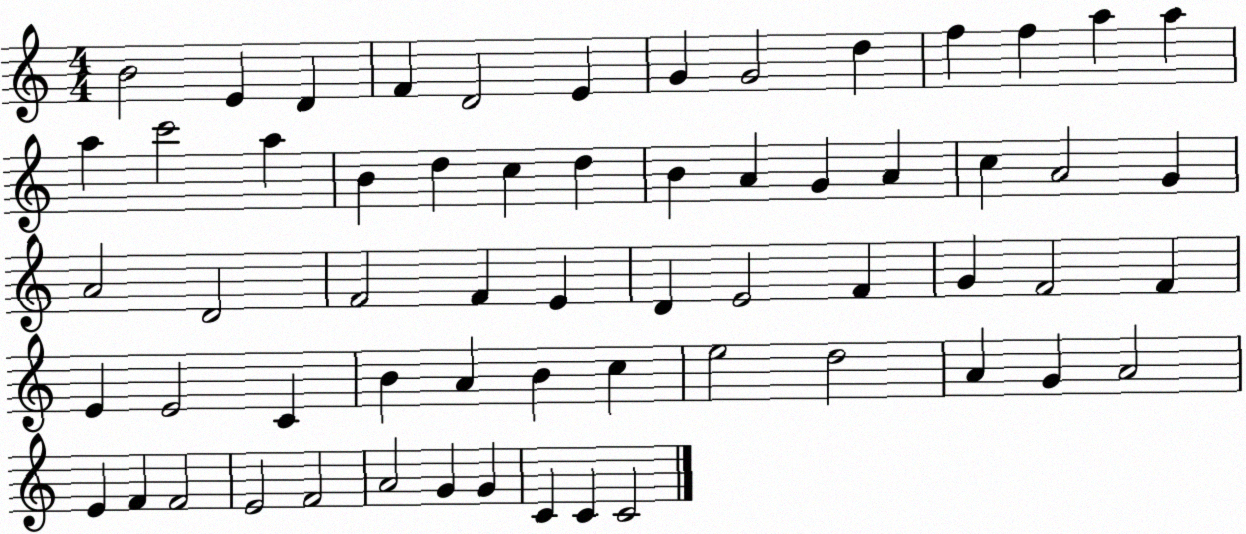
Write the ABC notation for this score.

X:1
T:
M:4/4
L:1/8
K:C
B4 E2 D2 | F2 D4 E2 | G2 G4 d2 | f2 f2 a2 a2 |
a2 c'4 a2 | B2 d2 c2 d2 | B2 A2 G2 A2 | c2 A4 G2 |
A4 D4 | F4 F2 E2 | D2 E4 F2 | G2 F4 F2 |
E2 E4 C2 | B2 A2 B2 c2 | e4 d4 | A2 G2 A4 |
E2 F2 F4 | E4 F4 | A4 G2 G2 | C2 C2 C4 |]